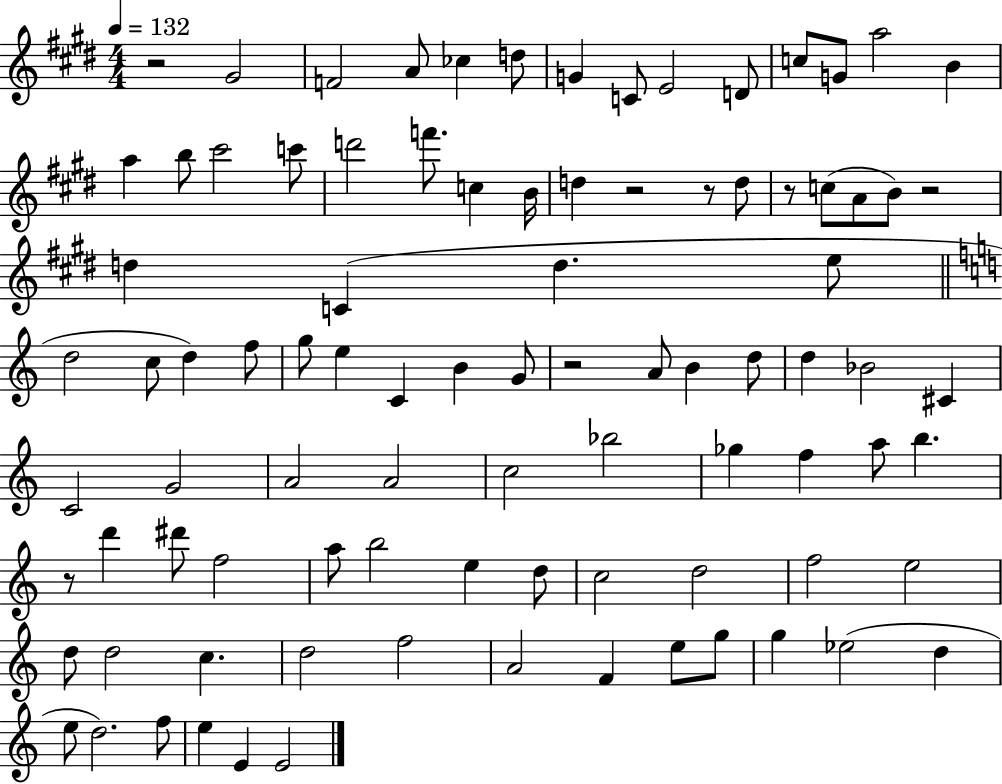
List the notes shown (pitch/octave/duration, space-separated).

R/h G#4/h F4/h A4/e Cb5/q D5/e G4/q C4/e E4/h D4/e C5/e G4/e A5/h B4/q A5/q B5/e C#6/h C6/e D6/h F6/e. C5/q B4/s D5/q R/h R/e D5/e R/e C5/e A4/e B4/e R/h D5/q C4/q D5/q. E5/e D5/h C5/e D5/q F5/e G5/e E5/q C4/q B4/q G4/e R/h A4/e B4/q D5/e D5/q Bb4/h C#4/q C4/h G4/h A4/h A4/h C5/h Bb5/h Gb5/q F5/q A5/e B5/q. R/e D6/q D#6/e F5/h A5/e B5/h E5/q D5/e C5/h D5/h F5/h E5/h D5/e D5/h C5/q. D5/h F5/h A4/h F4/q E5/e G5/e G5/q Eb5/h D5/q E5/e D5/h. F5/e E5/q E4/q E4/h